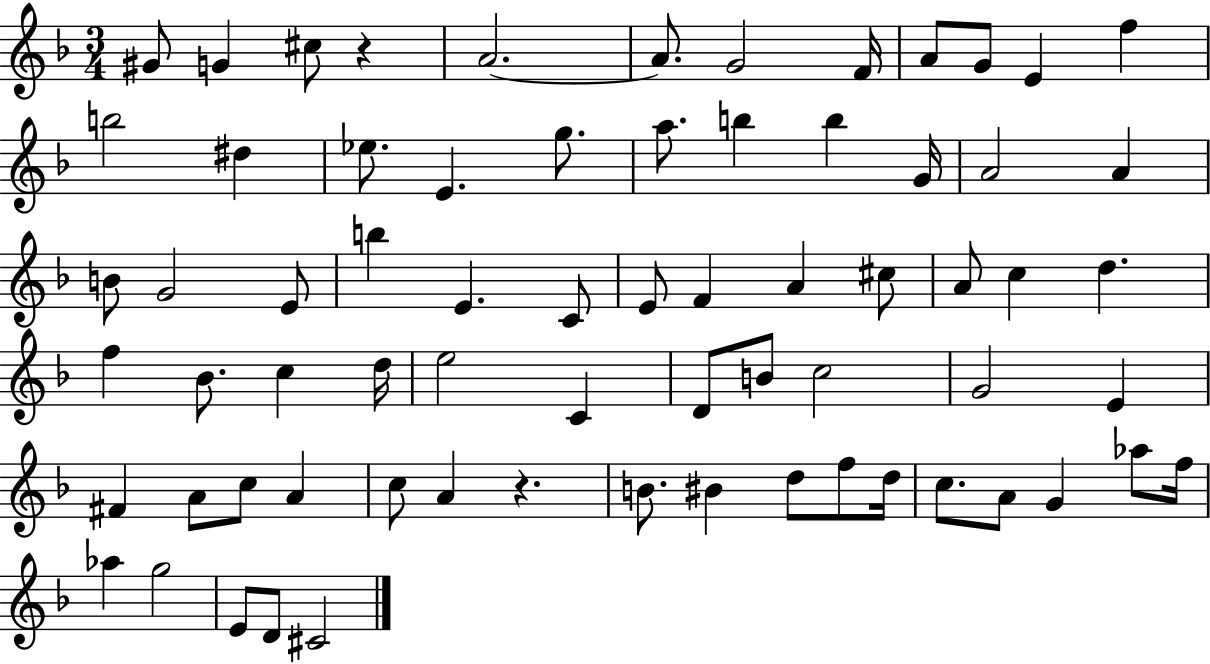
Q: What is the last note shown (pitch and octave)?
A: C#4